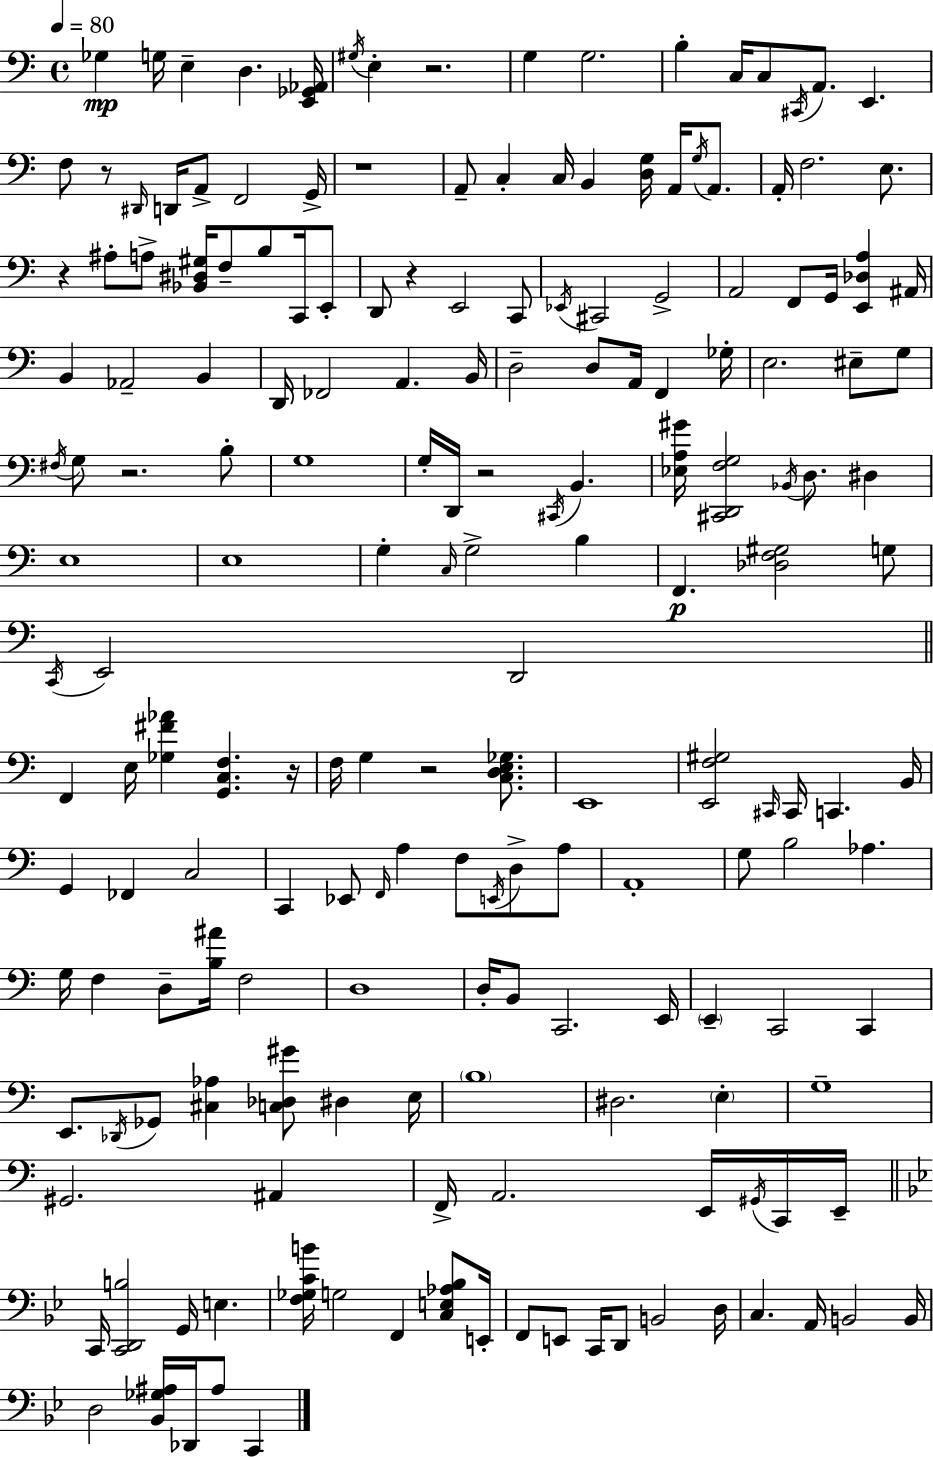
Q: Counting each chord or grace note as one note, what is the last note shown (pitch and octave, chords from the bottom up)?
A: C2